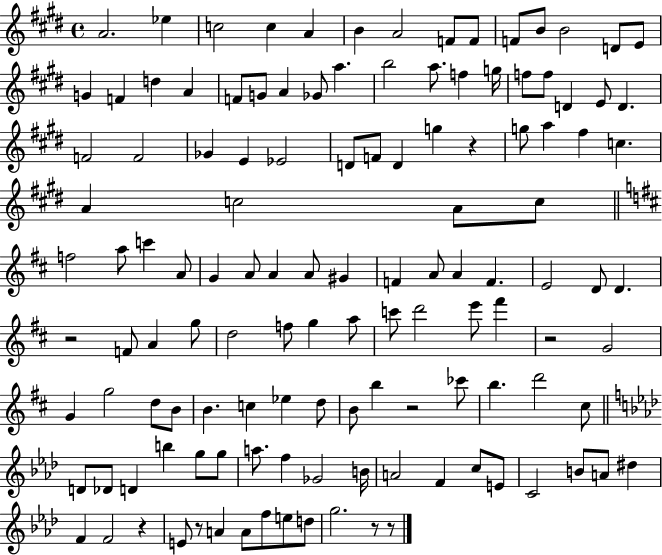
X:1
T:
M:C
L:1/8
K:E
A6 _e2 | =c4 =c2 A2 | B2 A4 =F =F | =F B B4 =D E |
=G2 =F2 =d2 A2 | =F =G A2 _G a3 | b4 a3/2 =f2 =g/2 | =f =f =D2 E =D3 |
=F4 =F4 | _G2 E2 _E4 | =D =F =D2 =g2 z2 | =g a2 f2 =c3 |
A2 =c4 A =c ||
K:D
=f4 a =c'2 A | G2 A A2 A ^G2 | =F2 A A2 =F3 | E4 D D3 |
z4 =F A2 g | d4 =f g2 a | =c' d'4 e' f'2 | z4 G4 |
G2 g4 d B | B3 =c2 _e2 d | B b2 z4 _c' | b3 d'4 c ||
K:Ab
=D _D =D2 =b2 g g | =a3/2 f2 _G4 =B/2 | =A4 F2 c =E | C4 =B =A ^d2 |
F2 F4 z2 | =E z =A2 =A f =e =d | g6 z z |]